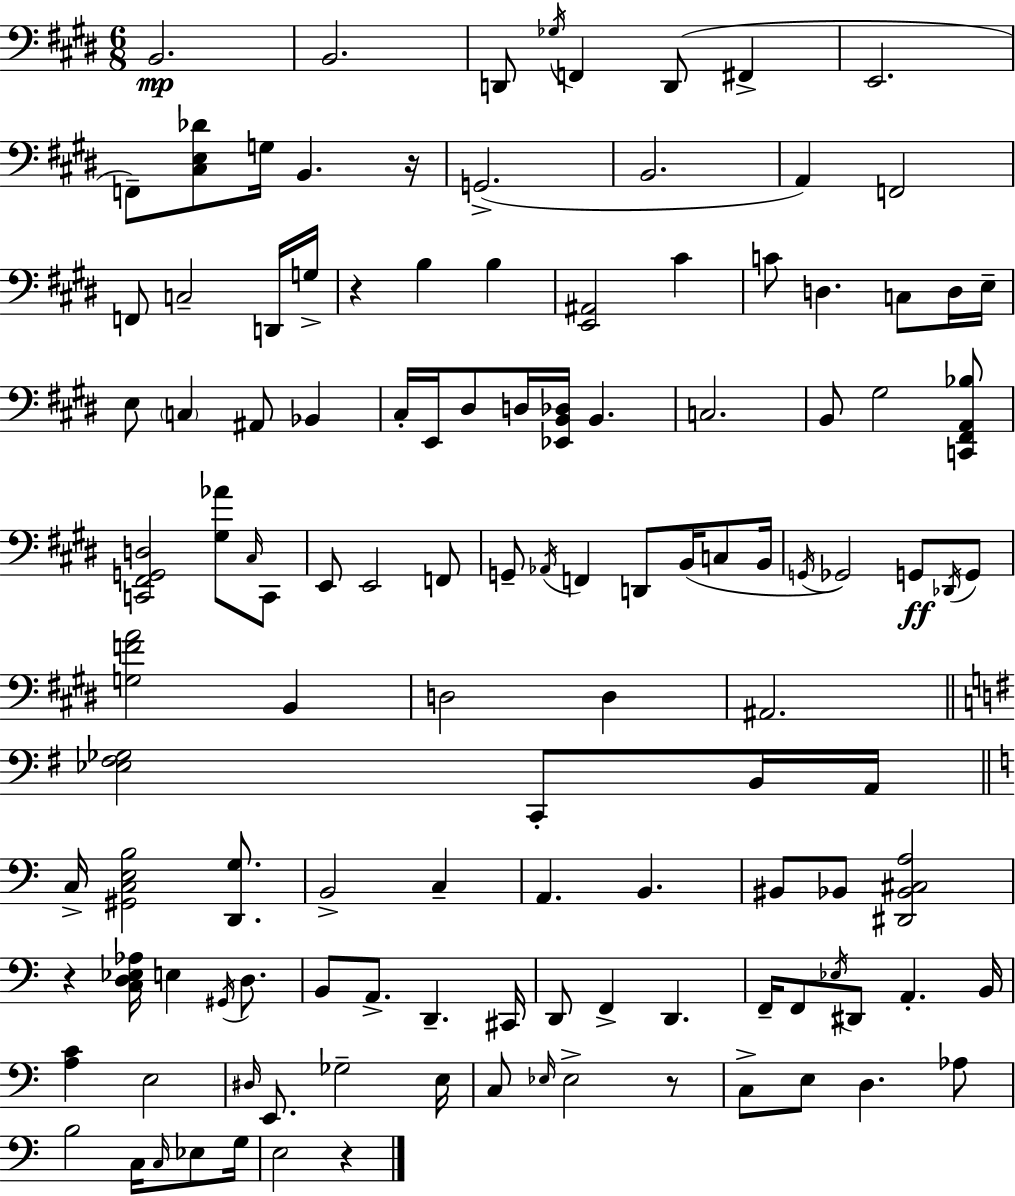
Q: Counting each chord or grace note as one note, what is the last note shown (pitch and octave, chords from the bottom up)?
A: E3